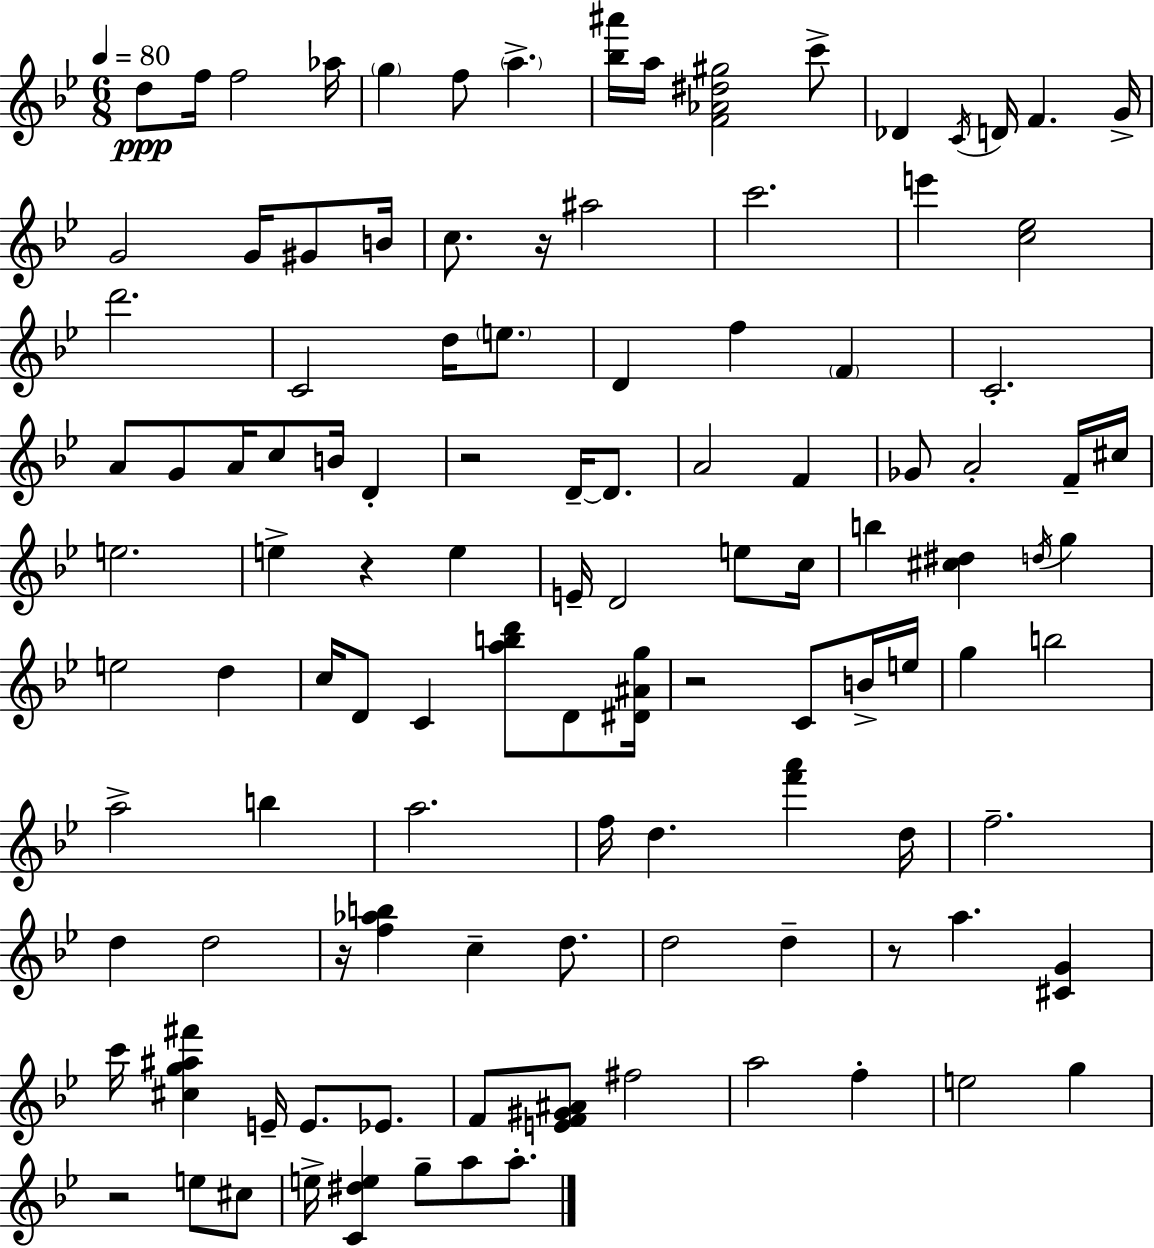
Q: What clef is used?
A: treble